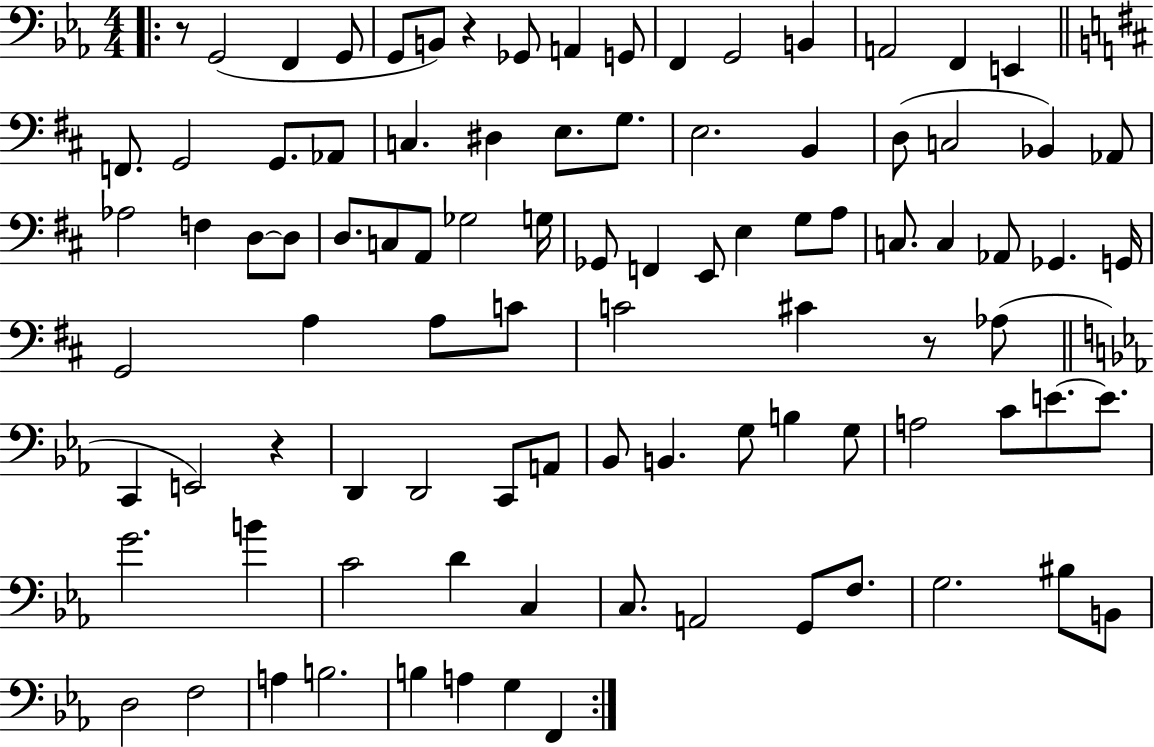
{
  \clef bass
  \numericTimeSignature
  \time 4/4
  \key ees \major
  \repeat volta 2 { \bar ".|:" r8 g,2( f,4 g,8 | g,8 b,8) r4 ges,8 a,4 g,8 | f,4 g,2 b,4 | a,2 f,4 e,4 | \break \bar "||" \break \key d \major f,8. g,2 g,8. aes,8 | c4. dis4 e8. g8. | e2. b,4 | d8( c2 bes,4) aes,8 | \break aes2 f4 d8~ d8 | d8. c8 a,8 ges2 g16 | ges,8 f,4 e,8 e4 g8 a8 | c8. c4 aes,8 ges,4. g,16 | \break g,2 a4 a8 c'8 | c'2 cis'4 r8 aes8( | \bar "||" \break \key ees \major c,4 e,2) r4 | d,4 d,2 c,8 a,8 | bes,8 b,4. g8 b4 g8 | a2 c'8 e'8.~ e'8. | \break g'2. b'4 | c'2 d'4 c4 | c8. a,2 g,8 f8. | g2. bis8 b,8 | \break d2 f2 | a4 b2. | b4 a4 g4 f,4 | }
}